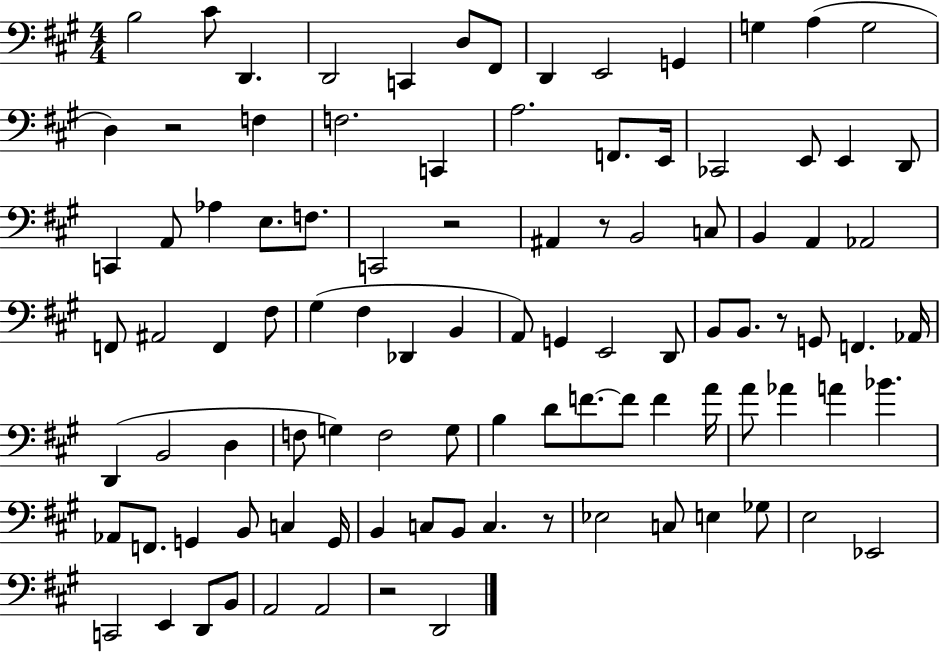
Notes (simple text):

B3/h C#4/e D2/q. D2/h C2/q D3/e F#2/e D2/q E2/h G2/q G3/q A3/q G3/h D3/q R/h F3/q F3/h. C2/q A3/h. F2/e. E2/s Cb2/h E2/e E2/q D2/e C2/q A2/e Ab3/q E3/e. F3/e. C2/h R/h A#2/q R/e B2/h C3/e B2/q A2/q Ab2/h F2/e A#2/h F2/q F#3/e G#3/q F#3/q Db2/q B2/q A2/e G2/q E2/h D2/e B2/e B2/e. R/e G2/e F2/q. Ab2/s D2/q B2/h D3/q F3/e G3/q F3/h G3/e B3/q D4/e F4/e. F4/e F4/q A4/s A4/e Ab4/q A4/q Bb4/q. Ab2/e F2/e. G2/q B2/e C3/q G2/s B2/q C3/e B2/e C3/q. R/e Eb3/h C3/e E3/q Gb3/e E3/h Eb2/h C2/h E2/q D2/e B2/e A2/h A2/h R/h D2/h